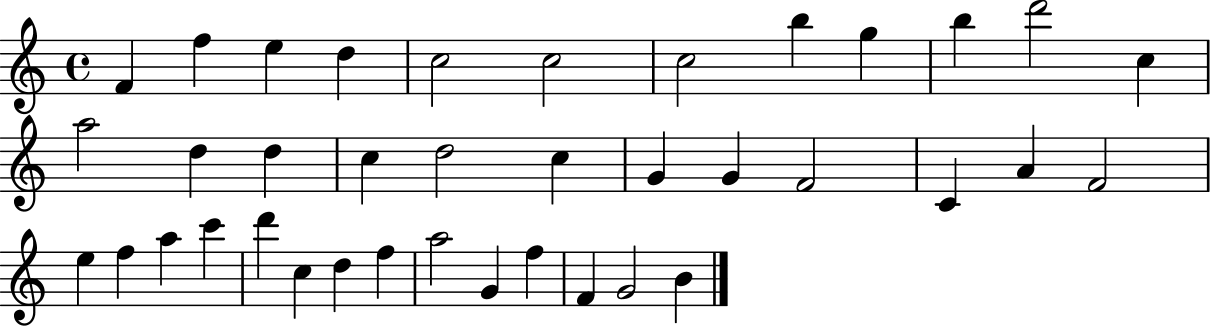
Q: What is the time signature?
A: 4/4